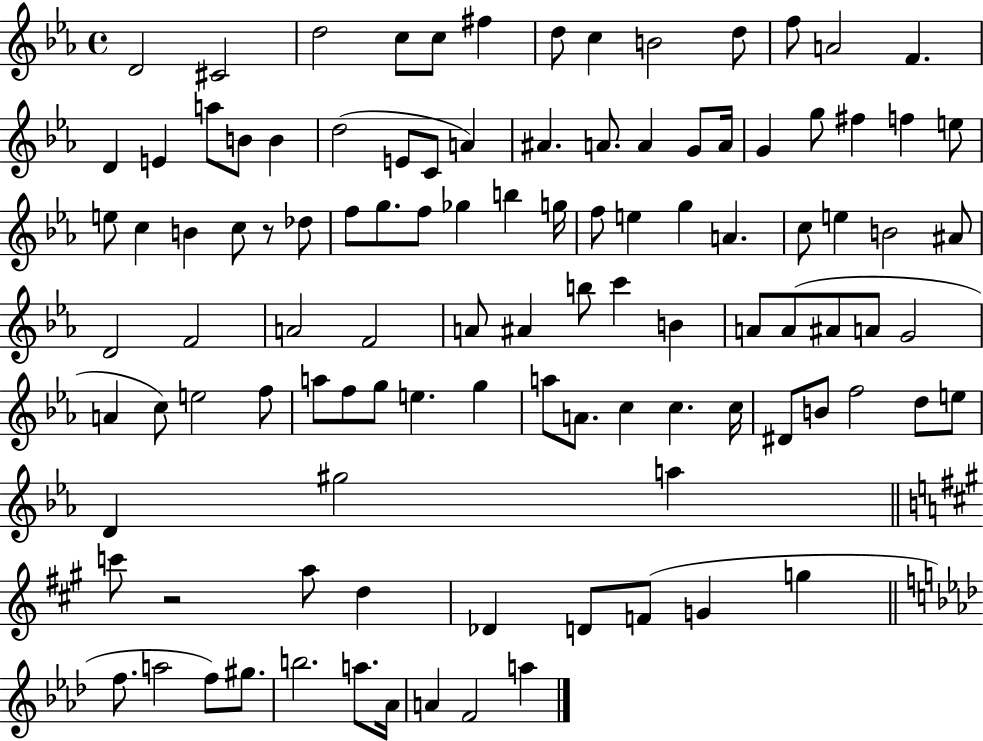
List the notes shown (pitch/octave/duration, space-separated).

D4/h C#4/h D5/h C5/e C5/e F#5/q D5/e C5/q B4/h D5/e F5/e A4/h F4/q. D4/q E4/q A5/e B4/e B4/q D5/h E4/e C4/e A4/q A#4/q. A4/e. A4/q G4/e A4/s G4/q G5/e F#5/q F5/q E5/e E5/e C5/q B4/q C5/e R/e Db5/e F5/e G5/e. F5/e Gb5/q B5/q G5/s F5/e E5/q G5/q A4/q. C5/e E5/q B4/h A#4/e D4/h F4/h A4/h F4/h A4/e A#4/q B5/e C6/q B4/q A4/e A4/e A#4/e A4/e G4/h A4/q C5/e E5/h F5/e A5/e F5/e G5/e E5/q. G5/q A5/e A4/e. C5/q C5/q. C5/s D#4/e B4/e F5/h D5/e E5/e D4/q G#5/h A5/q C6/e R/h A5/e D5/q Db4/q D4/e F4/e G4/q G5/q F5/e. A5/h F5/e G#5/e. B5/h. A5/e. Ab4/s A4/q F4/h A5/q